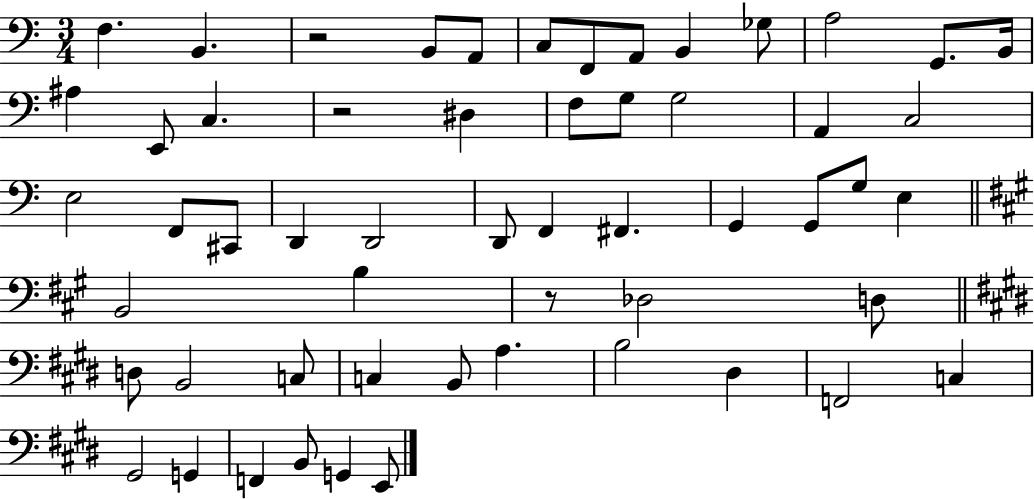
F3/q. B2/q. R/h B2/e A2/e C3/e F2/e A2/e B2/q Gb3/e A3/h G2/e. B2/s A#3/q E2/e C3/q. R/h D#3/q F3/e G3/e G3/h A2/q C3/h E3/h F2/e C#2/e D2/q D2/h D2/e F2/q F#2/q. G2/q G2/e G3/e E3/q B2/h B3/q R/e Db3/h D3/e D3/e B2/h C3/e C3/q B2/e A3/q. B3/h D#3/q F2/h C3/q G#2/h G2/q F2/q B2/e G2/q E2/e